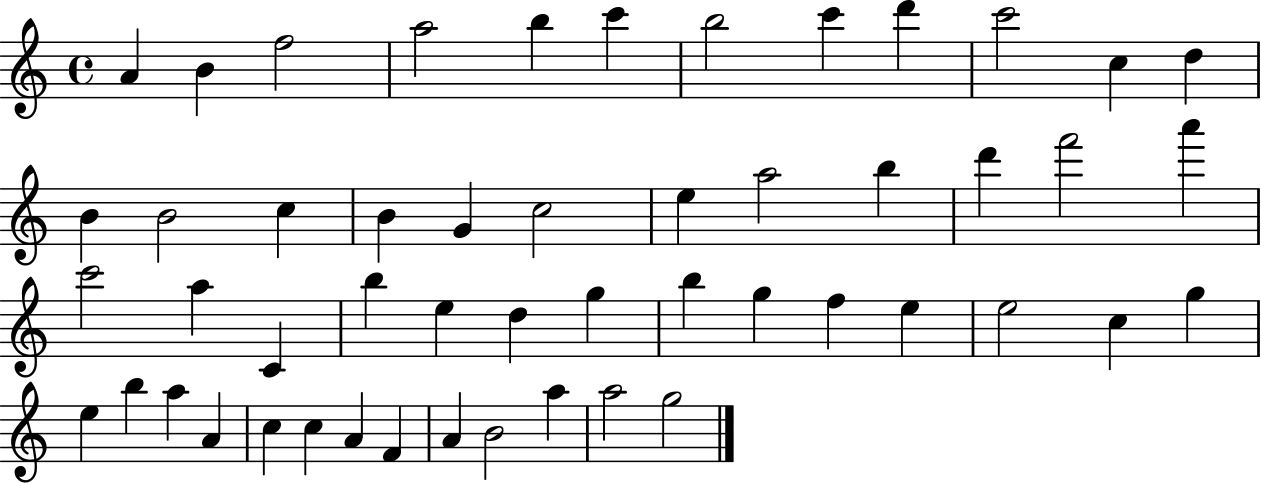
{
  \clef treble
  \time 4/4
  \defaultTimeSignature
  \key c \major
  a'4 b'4 f''2 | a''2 b''4 c'''4 | b''2 c'''4 d'''4 | c'''2 c''4 d''4 | \break b'4 b'2 c''4 | b'4 g'4 c''2 | e''4 a''2 b''4 | d'''4 f'''2 a'''4 | \break c'''2 a''4 c'4 | b''4 e''4 d''4 g''4 | b''4 g''4 f''4 e''4 | e''2 c''4 g''4 | \break e''4 b''4 a''4 a'4 | c''4 c''4 a'4 f'4 | a'4 b'2 a''4 | a''2 g''2 | \break \bar "|."
}